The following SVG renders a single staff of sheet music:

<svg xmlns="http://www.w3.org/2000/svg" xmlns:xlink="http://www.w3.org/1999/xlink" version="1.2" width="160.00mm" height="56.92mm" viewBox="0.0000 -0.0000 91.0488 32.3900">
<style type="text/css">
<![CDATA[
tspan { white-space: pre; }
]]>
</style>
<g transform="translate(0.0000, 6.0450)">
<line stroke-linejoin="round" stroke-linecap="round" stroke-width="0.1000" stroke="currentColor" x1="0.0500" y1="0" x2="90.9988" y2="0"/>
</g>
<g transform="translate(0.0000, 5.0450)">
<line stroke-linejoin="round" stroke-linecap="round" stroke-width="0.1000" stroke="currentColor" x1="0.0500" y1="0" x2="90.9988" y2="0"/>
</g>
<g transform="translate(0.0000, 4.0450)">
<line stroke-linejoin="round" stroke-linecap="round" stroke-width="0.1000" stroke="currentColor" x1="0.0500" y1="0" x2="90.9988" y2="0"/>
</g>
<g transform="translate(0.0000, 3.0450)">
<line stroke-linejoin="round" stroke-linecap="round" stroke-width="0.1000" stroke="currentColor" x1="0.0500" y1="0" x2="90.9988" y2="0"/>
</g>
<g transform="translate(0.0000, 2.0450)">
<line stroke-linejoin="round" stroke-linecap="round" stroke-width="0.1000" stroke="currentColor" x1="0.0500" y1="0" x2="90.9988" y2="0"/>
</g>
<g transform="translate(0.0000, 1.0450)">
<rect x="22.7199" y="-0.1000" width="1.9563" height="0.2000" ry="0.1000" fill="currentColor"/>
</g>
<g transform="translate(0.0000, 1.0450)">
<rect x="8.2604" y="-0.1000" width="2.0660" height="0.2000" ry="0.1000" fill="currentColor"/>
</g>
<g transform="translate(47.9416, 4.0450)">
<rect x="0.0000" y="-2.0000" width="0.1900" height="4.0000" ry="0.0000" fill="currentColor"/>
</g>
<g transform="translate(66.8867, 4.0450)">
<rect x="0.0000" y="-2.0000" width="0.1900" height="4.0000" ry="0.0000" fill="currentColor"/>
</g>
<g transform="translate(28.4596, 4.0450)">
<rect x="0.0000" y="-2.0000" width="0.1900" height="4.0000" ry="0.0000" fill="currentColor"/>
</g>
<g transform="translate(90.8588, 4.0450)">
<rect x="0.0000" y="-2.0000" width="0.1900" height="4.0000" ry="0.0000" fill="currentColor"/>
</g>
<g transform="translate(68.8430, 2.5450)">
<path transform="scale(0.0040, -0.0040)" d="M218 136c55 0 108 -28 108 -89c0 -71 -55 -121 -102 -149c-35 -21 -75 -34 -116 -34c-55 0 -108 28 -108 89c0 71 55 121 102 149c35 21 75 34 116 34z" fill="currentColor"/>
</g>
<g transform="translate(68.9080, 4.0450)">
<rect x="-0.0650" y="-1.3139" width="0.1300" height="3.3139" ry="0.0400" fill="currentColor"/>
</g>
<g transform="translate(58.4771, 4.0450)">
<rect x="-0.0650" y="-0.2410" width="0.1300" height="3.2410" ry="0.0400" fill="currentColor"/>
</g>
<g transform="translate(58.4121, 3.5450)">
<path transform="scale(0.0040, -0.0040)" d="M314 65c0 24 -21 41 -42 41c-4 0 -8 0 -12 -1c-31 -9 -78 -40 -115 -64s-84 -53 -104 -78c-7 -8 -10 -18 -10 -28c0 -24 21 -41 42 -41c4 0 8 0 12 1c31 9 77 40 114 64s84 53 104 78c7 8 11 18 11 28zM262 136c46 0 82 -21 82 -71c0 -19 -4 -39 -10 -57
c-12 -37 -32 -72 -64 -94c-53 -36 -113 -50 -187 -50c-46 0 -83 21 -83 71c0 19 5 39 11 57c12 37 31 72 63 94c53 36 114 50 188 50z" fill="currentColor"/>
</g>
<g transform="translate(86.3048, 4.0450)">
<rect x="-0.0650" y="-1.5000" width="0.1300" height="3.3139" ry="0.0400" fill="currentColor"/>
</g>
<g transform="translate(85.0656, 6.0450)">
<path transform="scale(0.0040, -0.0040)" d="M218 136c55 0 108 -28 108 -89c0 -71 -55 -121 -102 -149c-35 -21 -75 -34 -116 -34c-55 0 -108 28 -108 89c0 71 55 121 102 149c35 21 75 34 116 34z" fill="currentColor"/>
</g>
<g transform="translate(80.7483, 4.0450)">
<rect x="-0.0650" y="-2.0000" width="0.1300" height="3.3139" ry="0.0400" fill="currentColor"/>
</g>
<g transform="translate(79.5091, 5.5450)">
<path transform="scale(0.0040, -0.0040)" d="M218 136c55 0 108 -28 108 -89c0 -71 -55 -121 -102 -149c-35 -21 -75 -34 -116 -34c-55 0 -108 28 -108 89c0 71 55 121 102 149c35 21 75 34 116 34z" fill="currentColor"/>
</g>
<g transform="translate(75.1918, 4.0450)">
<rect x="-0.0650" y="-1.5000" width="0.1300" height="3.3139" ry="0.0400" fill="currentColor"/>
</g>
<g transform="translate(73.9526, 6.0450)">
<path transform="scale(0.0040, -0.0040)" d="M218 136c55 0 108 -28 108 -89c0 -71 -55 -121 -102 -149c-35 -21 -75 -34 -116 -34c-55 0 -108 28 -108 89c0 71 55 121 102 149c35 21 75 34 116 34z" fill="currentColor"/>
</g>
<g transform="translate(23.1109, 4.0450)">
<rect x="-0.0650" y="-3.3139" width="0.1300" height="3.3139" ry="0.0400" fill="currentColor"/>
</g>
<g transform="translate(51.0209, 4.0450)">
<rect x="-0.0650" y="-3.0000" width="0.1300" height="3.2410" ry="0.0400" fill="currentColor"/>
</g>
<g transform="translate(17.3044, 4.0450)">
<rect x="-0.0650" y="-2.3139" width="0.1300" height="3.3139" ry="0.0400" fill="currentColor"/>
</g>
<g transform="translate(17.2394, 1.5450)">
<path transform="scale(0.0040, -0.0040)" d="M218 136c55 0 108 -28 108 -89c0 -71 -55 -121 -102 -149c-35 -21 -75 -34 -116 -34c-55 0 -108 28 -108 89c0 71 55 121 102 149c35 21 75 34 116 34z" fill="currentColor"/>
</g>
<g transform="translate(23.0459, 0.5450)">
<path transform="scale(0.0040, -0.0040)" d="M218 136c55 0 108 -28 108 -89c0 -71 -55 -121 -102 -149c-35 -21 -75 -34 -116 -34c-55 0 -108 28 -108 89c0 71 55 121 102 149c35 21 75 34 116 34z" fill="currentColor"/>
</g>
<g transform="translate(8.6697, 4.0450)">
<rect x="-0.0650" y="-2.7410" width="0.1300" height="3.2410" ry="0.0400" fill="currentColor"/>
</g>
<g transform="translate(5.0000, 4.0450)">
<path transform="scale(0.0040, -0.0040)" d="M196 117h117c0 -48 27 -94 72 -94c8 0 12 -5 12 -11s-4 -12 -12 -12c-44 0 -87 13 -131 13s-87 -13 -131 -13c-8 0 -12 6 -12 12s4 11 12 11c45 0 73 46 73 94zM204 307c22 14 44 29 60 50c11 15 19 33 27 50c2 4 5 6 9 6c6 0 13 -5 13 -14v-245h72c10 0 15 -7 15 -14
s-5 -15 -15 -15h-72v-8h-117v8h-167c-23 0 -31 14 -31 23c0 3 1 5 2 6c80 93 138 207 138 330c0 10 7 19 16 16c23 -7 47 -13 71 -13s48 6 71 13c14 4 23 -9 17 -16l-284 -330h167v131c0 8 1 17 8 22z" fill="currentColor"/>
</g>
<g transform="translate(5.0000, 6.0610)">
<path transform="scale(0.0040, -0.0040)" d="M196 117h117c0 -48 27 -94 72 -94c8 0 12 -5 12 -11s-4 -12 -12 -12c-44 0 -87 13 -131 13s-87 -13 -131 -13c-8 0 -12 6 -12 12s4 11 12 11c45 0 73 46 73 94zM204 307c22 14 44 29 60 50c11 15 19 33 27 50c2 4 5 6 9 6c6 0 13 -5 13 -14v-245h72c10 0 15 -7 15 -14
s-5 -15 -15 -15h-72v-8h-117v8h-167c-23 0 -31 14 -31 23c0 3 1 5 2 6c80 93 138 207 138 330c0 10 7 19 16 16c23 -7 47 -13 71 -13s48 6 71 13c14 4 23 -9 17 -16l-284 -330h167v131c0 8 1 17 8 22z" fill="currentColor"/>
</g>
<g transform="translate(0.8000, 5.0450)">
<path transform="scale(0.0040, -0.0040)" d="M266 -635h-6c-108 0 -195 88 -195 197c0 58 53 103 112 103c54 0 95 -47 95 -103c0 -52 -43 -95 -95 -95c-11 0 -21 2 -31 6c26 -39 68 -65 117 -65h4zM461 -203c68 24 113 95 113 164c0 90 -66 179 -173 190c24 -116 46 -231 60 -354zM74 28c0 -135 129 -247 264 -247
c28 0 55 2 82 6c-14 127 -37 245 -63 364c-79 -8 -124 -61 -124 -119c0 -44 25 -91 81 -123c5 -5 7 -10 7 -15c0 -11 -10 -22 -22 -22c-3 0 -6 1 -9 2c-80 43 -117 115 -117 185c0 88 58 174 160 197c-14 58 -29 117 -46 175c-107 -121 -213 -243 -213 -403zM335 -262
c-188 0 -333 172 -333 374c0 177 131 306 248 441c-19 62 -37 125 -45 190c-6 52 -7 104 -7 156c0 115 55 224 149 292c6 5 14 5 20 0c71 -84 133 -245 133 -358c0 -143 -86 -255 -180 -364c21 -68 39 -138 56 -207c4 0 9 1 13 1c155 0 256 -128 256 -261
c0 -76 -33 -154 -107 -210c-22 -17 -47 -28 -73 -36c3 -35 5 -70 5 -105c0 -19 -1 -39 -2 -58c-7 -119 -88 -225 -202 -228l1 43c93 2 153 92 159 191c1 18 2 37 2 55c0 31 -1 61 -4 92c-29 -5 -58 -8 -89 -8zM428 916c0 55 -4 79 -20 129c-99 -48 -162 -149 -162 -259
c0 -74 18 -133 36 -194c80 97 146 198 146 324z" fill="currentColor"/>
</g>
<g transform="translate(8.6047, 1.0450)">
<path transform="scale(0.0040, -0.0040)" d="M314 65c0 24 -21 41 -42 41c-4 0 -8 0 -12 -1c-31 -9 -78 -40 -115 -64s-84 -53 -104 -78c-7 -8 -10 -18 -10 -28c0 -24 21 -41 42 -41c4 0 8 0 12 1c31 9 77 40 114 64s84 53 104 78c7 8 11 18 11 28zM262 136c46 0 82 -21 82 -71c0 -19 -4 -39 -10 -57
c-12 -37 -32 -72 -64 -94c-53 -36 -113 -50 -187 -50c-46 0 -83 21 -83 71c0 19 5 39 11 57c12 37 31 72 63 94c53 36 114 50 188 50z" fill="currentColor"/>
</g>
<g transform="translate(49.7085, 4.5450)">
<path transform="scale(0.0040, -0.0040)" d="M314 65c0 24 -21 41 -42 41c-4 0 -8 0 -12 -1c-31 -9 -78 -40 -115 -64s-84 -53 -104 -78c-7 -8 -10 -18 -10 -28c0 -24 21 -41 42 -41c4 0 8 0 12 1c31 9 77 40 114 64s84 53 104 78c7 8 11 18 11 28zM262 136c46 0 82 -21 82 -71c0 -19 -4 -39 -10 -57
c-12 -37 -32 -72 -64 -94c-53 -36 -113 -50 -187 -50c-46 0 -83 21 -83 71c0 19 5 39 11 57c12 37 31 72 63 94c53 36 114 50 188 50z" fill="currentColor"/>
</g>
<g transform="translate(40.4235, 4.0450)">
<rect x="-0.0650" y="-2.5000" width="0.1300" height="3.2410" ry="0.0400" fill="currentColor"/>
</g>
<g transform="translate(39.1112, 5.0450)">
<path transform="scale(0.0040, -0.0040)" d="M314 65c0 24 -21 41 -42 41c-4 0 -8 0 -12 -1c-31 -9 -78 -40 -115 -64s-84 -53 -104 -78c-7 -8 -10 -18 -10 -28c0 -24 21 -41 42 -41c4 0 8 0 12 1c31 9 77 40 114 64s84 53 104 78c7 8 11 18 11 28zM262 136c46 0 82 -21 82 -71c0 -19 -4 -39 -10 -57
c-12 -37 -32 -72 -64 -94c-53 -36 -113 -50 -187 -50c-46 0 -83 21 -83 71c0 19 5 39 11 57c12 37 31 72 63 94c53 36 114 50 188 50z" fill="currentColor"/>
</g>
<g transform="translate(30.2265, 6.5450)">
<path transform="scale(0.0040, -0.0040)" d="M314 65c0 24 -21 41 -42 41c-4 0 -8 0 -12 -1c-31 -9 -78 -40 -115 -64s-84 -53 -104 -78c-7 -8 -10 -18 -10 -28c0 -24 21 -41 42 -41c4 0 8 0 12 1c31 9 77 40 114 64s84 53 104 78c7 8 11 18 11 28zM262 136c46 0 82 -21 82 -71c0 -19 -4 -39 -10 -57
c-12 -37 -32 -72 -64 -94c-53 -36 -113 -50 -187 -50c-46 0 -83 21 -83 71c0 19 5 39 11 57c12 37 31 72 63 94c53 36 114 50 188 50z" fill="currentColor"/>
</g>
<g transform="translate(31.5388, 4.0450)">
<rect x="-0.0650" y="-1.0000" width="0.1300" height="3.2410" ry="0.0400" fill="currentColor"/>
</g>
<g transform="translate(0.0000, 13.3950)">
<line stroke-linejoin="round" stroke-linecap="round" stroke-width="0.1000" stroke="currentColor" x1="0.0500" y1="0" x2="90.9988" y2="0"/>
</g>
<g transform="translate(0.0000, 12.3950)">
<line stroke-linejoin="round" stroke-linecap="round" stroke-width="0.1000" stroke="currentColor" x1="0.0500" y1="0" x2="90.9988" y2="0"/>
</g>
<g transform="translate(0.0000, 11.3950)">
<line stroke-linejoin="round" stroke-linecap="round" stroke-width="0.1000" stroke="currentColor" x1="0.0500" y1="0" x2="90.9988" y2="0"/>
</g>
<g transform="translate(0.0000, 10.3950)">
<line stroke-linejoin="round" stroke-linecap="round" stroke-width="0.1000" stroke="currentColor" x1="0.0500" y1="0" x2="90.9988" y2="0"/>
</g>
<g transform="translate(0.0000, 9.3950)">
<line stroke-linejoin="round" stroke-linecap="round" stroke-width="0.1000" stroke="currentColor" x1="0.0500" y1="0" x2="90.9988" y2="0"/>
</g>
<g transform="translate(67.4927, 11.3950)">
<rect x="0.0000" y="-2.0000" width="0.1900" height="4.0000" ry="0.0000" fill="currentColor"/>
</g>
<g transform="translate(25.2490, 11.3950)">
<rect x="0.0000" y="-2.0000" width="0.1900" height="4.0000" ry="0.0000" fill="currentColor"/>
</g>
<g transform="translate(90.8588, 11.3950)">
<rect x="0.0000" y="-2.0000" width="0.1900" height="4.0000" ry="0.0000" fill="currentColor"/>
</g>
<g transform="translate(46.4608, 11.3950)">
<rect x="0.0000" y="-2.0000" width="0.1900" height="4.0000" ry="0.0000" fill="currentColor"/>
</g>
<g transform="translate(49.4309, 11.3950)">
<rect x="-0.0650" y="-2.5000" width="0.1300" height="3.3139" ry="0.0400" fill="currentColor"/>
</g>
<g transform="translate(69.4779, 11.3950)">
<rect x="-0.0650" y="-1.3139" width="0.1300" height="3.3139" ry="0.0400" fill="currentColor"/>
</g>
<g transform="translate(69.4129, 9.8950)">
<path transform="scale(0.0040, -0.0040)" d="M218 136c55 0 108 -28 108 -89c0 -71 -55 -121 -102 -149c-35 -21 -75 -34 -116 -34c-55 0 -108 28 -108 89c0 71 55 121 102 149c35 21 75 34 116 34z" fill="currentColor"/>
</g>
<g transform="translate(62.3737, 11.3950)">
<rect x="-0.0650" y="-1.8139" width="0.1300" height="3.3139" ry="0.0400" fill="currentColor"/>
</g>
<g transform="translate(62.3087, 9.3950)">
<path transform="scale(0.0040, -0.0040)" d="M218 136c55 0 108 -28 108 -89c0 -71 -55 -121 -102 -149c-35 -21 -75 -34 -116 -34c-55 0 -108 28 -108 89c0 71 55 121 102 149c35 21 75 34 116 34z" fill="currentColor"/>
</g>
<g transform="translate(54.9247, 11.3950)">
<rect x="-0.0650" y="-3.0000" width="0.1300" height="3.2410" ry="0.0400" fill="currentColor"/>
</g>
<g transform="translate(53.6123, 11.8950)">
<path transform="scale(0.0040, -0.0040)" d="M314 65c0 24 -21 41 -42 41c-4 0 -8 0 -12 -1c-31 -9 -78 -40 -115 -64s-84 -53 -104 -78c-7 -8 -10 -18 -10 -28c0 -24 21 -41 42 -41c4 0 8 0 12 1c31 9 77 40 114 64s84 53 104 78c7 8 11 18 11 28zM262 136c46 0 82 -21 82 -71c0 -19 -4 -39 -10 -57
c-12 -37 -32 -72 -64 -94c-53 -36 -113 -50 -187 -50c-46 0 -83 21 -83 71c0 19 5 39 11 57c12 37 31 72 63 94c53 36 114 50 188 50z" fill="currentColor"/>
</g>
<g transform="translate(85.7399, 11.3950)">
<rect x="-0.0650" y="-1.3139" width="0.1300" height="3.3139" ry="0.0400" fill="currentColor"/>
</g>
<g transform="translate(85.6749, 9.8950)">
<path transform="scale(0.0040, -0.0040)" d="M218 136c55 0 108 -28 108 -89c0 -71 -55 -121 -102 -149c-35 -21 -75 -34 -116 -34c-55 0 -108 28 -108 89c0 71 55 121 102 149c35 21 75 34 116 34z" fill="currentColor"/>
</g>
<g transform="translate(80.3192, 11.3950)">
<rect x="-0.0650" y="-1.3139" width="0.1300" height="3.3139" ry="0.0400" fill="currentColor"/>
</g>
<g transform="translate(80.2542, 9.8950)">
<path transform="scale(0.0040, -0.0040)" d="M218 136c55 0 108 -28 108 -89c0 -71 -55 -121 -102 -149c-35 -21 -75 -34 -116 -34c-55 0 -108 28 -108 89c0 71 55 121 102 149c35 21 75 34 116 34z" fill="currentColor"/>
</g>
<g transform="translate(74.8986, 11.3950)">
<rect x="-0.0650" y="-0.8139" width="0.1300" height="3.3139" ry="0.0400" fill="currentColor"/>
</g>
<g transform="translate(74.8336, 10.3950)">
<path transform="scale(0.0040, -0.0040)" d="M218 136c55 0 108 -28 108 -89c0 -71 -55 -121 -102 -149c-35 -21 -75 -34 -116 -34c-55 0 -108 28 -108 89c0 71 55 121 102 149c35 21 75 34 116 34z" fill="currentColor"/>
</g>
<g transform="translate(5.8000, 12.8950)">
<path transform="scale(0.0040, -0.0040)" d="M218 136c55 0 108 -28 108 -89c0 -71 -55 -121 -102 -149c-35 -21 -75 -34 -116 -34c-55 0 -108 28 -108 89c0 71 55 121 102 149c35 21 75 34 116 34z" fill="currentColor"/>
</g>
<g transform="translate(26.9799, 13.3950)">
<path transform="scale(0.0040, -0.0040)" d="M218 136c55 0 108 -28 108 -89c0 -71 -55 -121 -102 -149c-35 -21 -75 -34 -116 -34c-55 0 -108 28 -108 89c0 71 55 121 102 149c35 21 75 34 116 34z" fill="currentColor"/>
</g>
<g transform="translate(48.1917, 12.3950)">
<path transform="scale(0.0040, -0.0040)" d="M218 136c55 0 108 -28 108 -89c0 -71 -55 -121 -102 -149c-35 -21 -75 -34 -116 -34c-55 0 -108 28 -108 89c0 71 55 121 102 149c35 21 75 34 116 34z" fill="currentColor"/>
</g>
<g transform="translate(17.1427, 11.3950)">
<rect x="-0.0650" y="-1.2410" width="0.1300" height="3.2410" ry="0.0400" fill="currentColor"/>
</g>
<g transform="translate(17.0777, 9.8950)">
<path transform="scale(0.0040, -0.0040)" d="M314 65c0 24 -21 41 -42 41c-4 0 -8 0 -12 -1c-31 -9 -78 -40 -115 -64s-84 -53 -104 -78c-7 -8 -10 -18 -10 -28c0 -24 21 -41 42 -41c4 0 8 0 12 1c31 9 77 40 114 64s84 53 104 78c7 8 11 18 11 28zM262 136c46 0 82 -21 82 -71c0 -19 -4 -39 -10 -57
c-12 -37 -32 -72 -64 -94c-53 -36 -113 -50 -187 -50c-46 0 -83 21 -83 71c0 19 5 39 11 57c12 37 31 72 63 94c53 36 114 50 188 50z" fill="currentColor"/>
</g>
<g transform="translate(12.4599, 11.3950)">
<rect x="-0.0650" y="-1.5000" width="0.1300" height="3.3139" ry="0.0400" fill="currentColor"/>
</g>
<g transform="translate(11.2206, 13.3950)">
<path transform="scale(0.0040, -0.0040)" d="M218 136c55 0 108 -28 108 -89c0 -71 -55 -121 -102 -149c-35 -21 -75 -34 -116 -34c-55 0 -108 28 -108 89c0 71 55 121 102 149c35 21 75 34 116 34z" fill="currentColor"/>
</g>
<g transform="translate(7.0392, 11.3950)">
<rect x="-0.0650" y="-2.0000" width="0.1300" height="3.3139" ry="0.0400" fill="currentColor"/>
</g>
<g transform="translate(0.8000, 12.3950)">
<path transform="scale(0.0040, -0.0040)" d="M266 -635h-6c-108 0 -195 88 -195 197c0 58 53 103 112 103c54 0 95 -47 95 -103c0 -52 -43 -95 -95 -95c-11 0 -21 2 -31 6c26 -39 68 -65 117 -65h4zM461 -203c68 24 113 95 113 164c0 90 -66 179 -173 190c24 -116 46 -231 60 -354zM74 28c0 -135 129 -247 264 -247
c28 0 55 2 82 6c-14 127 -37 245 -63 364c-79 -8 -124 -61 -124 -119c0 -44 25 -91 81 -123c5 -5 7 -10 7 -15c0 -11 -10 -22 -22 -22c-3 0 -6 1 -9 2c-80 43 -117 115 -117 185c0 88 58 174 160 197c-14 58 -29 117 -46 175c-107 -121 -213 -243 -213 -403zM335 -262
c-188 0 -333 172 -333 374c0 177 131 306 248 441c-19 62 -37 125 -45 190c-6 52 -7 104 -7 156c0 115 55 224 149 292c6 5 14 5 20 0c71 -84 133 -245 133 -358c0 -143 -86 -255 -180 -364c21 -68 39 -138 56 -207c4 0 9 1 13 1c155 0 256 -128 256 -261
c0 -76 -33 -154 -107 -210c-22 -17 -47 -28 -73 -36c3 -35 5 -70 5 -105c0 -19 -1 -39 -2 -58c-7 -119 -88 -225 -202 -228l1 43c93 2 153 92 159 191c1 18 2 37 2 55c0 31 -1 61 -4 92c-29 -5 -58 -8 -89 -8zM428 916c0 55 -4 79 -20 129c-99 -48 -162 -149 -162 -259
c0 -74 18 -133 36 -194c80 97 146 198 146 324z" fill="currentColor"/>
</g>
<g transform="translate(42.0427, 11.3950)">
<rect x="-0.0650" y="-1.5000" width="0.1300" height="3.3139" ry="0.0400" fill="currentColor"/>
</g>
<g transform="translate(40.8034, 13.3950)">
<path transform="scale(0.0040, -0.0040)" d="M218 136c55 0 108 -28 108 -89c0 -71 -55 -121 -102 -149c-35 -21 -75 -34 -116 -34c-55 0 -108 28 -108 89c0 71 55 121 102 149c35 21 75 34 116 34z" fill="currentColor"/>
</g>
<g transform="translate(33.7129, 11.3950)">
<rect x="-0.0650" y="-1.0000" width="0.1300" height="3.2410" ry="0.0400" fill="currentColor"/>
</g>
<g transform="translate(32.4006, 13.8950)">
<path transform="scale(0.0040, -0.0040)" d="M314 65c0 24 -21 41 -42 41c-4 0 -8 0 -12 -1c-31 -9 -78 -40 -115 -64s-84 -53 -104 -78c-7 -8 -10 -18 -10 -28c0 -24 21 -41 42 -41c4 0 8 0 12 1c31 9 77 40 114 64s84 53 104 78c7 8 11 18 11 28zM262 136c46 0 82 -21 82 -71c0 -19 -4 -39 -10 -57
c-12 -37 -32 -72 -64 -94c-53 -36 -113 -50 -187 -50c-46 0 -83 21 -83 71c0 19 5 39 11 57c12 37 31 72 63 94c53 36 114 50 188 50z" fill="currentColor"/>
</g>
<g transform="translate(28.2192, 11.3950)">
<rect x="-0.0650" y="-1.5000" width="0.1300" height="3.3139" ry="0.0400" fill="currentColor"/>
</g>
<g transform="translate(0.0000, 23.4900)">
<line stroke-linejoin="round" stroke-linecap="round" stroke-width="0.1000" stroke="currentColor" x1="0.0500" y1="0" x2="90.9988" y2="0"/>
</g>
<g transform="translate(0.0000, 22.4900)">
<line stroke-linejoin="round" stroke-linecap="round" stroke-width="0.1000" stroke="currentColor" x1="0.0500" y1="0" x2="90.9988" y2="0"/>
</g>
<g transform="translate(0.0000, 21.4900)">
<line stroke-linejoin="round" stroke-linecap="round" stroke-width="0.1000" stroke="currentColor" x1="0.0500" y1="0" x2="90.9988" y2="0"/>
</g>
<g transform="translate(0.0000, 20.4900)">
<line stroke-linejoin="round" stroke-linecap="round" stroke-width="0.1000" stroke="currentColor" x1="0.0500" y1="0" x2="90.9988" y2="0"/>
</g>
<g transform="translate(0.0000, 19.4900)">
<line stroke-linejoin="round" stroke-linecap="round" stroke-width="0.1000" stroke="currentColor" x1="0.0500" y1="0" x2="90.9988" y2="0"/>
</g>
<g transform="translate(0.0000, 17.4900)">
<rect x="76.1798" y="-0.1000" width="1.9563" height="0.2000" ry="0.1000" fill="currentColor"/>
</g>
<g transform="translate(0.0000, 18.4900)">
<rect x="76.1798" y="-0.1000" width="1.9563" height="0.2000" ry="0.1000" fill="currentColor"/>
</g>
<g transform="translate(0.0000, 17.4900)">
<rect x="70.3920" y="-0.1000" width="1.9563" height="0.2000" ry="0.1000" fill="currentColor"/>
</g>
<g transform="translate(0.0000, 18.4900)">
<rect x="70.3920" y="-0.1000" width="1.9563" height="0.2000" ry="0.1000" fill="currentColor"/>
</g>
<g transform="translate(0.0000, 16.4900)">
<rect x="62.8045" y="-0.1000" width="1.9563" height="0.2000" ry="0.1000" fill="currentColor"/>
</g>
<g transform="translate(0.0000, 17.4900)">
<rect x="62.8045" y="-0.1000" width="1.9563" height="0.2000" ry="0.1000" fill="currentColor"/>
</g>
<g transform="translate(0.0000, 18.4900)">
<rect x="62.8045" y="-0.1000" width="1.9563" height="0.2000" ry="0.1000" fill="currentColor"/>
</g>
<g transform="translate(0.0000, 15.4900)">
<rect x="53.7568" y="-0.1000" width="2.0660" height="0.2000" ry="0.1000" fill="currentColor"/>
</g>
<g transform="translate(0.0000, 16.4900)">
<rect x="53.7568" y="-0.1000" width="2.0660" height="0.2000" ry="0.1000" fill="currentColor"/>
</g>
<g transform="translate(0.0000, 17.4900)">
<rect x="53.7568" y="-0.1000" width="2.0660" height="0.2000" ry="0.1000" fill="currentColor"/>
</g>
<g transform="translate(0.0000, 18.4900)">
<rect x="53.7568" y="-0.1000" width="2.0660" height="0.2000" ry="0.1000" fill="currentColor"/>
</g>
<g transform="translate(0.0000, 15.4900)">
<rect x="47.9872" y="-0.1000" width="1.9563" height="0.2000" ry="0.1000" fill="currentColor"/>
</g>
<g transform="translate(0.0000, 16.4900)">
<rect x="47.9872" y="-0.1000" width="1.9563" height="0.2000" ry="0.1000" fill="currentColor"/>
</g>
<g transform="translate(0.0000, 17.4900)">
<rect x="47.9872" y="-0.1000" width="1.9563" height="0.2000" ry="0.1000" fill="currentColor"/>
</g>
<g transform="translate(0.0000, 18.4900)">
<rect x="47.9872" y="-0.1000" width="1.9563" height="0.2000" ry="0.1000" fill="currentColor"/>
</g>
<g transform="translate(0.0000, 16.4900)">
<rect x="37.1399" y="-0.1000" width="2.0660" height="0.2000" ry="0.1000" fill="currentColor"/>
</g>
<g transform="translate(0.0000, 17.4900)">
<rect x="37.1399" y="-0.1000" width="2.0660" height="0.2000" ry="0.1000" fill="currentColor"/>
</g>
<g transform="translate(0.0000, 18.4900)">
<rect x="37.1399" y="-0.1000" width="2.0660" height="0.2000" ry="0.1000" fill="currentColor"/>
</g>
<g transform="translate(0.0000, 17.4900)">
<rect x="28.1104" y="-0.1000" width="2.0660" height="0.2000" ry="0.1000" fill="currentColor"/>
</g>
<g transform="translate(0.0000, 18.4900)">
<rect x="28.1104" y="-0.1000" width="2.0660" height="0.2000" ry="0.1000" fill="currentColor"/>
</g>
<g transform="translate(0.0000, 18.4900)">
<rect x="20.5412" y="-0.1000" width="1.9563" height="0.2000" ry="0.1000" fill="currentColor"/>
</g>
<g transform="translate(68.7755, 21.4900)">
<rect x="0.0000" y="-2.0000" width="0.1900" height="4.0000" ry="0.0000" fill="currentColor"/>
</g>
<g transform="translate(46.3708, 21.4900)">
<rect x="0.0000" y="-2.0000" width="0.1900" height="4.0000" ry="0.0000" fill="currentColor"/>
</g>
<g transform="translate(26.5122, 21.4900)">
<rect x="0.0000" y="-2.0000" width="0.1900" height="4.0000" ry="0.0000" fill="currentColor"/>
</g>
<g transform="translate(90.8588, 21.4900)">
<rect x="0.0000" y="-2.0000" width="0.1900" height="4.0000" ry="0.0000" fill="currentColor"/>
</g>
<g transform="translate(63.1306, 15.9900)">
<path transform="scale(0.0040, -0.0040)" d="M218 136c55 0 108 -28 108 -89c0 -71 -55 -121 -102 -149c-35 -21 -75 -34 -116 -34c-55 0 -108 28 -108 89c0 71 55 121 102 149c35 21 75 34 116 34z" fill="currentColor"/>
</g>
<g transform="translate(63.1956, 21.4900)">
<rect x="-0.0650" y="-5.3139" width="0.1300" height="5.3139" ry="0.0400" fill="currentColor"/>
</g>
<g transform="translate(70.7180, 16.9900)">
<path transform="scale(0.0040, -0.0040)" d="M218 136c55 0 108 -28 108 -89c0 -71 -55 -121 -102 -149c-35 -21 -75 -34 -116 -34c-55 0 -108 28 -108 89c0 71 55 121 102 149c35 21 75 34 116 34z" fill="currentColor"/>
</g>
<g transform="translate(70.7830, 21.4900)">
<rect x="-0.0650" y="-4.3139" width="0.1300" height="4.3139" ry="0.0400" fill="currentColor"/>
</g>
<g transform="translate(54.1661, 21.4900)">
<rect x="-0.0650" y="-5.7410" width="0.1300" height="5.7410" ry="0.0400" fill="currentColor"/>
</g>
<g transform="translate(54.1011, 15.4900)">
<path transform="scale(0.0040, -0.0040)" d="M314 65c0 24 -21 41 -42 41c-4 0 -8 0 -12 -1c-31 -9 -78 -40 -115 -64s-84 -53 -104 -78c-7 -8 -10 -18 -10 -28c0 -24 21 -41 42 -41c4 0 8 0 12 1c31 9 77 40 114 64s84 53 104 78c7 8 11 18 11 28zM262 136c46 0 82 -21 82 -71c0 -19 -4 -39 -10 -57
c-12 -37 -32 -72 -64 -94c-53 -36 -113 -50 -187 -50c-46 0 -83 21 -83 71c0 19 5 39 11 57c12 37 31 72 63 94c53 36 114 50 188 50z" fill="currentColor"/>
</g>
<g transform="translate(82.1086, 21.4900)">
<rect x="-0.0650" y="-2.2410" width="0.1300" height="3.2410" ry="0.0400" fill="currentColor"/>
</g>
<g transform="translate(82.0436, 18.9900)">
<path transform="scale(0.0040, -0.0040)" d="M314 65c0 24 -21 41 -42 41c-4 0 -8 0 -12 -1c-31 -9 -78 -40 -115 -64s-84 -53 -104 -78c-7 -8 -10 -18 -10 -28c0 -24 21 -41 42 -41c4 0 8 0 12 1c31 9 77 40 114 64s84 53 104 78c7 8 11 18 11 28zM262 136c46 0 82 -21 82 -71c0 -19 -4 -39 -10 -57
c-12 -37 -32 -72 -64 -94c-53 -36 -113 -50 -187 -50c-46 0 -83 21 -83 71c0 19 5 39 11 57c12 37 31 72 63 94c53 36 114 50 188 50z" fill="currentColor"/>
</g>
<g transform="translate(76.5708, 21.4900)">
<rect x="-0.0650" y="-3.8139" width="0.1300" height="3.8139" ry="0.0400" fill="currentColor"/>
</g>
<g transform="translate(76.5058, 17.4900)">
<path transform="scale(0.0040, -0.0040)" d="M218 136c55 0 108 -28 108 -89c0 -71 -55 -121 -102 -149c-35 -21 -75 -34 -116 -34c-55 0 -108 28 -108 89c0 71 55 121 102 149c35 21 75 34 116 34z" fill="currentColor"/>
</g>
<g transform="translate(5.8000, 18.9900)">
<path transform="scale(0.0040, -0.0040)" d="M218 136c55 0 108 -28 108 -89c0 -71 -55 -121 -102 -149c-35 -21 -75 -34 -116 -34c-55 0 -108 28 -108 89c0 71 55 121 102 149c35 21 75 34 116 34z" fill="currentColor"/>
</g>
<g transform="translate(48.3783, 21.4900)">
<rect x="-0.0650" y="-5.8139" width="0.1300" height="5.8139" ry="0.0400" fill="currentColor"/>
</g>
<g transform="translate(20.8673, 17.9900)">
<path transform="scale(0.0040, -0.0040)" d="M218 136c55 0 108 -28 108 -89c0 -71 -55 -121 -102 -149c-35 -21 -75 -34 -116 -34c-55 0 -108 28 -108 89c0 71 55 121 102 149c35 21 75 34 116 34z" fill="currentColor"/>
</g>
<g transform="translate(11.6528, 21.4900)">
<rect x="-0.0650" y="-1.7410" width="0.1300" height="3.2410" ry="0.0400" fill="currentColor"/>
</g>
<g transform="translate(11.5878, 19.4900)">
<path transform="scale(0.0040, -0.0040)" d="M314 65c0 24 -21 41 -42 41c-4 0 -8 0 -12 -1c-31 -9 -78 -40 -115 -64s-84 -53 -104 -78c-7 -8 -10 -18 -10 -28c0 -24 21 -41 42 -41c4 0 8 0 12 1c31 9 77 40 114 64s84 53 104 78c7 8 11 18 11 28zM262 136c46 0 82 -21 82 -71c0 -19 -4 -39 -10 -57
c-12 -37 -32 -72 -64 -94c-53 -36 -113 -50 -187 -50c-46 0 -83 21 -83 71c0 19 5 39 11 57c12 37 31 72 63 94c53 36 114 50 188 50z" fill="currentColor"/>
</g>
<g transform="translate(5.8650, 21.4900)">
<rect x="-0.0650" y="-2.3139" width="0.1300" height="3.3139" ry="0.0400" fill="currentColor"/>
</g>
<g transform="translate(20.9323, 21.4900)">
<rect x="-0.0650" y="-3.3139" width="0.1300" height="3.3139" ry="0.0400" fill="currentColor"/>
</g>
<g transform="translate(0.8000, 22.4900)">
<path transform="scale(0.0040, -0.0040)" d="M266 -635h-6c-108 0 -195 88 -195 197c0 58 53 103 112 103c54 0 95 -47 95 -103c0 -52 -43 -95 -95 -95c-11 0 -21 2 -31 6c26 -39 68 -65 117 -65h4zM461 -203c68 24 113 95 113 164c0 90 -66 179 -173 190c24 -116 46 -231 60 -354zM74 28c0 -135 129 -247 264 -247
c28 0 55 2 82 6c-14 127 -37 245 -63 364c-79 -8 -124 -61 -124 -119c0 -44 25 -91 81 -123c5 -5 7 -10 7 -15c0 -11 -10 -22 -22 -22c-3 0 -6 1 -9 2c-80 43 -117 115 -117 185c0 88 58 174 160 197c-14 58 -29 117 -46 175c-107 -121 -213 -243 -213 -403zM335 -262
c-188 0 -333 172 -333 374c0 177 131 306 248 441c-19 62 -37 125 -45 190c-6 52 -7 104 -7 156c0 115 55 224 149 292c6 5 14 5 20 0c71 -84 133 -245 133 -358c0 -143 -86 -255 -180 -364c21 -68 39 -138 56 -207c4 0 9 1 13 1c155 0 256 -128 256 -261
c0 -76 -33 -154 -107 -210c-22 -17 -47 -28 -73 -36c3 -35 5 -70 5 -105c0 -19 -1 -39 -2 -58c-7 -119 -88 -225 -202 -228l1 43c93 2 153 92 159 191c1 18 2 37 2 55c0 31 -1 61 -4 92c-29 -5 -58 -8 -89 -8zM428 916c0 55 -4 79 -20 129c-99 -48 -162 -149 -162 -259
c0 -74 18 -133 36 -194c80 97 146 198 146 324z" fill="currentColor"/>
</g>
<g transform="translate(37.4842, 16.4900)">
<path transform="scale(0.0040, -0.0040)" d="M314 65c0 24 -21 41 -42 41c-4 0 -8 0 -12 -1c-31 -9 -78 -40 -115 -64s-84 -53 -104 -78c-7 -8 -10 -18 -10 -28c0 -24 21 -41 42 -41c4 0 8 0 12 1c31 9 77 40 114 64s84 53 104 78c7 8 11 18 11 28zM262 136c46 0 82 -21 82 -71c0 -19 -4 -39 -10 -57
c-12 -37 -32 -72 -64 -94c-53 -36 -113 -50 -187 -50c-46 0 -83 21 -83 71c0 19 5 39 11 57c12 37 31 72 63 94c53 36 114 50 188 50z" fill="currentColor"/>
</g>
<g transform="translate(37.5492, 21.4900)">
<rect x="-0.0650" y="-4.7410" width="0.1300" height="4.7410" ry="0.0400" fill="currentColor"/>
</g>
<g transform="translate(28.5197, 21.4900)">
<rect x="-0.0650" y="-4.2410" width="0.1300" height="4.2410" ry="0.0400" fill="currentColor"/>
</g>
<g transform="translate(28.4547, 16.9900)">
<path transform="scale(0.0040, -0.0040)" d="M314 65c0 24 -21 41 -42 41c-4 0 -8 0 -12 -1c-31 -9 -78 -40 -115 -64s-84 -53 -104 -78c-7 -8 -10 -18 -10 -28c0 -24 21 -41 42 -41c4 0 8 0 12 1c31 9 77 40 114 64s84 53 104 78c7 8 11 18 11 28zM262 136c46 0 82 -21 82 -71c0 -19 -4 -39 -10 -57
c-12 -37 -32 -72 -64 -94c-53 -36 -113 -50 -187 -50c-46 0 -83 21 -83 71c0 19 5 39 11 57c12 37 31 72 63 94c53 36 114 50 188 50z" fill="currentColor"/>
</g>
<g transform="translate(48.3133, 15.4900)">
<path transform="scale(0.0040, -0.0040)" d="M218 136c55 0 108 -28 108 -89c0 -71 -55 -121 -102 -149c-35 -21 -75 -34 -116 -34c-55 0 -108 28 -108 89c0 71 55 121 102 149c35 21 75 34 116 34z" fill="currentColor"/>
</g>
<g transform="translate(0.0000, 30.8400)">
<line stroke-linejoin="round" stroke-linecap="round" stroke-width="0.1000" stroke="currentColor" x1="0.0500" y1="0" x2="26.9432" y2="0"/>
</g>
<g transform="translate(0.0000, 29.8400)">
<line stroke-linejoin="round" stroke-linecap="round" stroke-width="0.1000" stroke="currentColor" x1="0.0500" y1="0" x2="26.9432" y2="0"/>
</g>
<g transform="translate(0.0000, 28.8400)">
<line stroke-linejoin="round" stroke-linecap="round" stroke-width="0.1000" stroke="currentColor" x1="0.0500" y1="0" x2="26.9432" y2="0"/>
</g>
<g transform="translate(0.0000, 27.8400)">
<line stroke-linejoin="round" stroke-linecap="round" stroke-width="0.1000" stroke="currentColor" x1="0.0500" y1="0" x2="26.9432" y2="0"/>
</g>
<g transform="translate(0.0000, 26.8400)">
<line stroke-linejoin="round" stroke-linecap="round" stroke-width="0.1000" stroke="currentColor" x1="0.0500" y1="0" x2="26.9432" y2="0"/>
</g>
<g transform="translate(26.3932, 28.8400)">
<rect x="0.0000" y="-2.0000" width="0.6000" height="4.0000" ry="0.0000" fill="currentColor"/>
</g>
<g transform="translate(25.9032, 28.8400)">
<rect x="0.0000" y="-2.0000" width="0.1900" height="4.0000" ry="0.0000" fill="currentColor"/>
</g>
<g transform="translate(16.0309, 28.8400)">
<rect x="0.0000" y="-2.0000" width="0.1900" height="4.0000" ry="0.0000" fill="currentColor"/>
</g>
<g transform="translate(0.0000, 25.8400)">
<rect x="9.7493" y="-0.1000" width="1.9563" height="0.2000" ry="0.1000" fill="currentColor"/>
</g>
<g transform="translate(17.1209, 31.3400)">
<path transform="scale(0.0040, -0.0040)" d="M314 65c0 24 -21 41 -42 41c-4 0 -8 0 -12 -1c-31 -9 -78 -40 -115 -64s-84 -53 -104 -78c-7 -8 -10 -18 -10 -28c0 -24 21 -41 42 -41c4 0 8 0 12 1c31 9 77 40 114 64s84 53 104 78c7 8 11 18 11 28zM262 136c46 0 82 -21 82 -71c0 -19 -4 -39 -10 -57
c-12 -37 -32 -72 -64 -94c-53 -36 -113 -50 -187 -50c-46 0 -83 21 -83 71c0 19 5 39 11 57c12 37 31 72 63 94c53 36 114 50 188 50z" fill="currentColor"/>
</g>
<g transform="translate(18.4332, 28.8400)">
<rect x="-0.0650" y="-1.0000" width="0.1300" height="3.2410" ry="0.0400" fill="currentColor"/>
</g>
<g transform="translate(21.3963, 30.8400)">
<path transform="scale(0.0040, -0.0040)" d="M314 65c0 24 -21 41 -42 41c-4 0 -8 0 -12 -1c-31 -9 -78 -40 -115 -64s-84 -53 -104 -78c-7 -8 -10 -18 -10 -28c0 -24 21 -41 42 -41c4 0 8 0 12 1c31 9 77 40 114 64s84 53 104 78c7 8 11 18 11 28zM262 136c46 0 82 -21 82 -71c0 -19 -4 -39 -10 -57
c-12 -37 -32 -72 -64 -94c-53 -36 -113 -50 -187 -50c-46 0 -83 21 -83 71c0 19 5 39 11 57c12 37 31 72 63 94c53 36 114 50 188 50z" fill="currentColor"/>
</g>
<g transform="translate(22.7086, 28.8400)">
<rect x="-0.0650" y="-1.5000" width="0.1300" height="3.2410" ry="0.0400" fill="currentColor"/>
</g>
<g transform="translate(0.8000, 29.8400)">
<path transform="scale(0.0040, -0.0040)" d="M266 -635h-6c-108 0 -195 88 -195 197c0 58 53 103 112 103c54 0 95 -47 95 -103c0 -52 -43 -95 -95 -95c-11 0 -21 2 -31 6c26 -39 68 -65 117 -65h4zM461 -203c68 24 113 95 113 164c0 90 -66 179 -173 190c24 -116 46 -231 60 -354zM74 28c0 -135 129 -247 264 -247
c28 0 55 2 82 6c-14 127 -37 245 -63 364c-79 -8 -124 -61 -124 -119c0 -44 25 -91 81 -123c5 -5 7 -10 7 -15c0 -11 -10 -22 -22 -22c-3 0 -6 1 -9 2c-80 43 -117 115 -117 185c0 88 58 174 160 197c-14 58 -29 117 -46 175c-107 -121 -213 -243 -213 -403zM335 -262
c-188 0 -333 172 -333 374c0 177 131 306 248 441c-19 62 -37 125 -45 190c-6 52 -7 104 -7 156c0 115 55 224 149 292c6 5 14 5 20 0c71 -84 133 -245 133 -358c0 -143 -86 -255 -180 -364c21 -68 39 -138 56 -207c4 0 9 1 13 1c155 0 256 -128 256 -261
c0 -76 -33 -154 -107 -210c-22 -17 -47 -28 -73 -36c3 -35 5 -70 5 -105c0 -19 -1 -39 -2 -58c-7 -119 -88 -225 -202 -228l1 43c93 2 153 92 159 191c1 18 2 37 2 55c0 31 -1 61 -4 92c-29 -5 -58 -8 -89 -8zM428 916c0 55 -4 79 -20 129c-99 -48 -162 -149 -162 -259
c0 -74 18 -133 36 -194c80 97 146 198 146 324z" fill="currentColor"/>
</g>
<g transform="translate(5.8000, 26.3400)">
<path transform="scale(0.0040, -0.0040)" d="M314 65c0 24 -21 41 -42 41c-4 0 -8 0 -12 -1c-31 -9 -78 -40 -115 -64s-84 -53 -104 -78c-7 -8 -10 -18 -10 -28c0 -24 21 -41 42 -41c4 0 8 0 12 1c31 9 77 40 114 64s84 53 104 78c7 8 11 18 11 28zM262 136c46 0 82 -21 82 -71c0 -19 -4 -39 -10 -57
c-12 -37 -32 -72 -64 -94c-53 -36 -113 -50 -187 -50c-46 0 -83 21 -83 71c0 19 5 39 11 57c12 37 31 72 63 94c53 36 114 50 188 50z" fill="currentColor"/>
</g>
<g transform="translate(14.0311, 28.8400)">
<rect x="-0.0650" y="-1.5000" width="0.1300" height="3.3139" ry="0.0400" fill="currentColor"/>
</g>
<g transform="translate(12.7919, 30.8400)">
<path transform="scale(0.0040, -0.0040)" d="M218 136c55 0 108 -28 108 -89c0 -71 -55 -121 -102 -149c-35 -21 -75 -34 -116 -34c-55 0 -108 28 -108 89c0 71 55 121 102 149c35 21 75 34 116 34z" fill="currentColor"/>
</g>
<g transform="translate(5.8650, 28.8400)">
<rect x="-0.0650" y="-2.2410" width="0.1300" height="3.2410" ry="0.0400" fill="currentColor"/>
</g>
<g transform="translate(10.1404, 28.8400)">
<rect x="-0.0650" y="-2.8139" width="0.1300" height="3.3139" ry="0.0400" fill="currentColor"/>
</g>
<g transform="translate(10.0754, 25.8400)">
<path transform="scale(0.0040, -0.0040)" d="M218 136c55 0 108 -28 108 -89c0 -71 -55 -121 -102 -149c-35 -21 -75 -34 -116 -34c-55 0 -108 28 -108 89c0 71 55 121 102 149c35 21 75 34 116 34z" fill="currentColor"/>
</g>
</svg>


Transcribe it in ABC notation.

X:1
T:
M:4/4
L:1/8
K:C
a4 g2 b2 | D4 G4 | A4 c4 | e2 E2 F2 E2 |
F2 E2 e4 | E2 D4 E2 | G2 A4 f2 | e2 d2 e2 e2 |
g2 f4 b2 | d'4 e'4 | g'2 g'4 f'2 | d'2 c'2 g4 |
g4 a2 E2 | D4 E4 |]